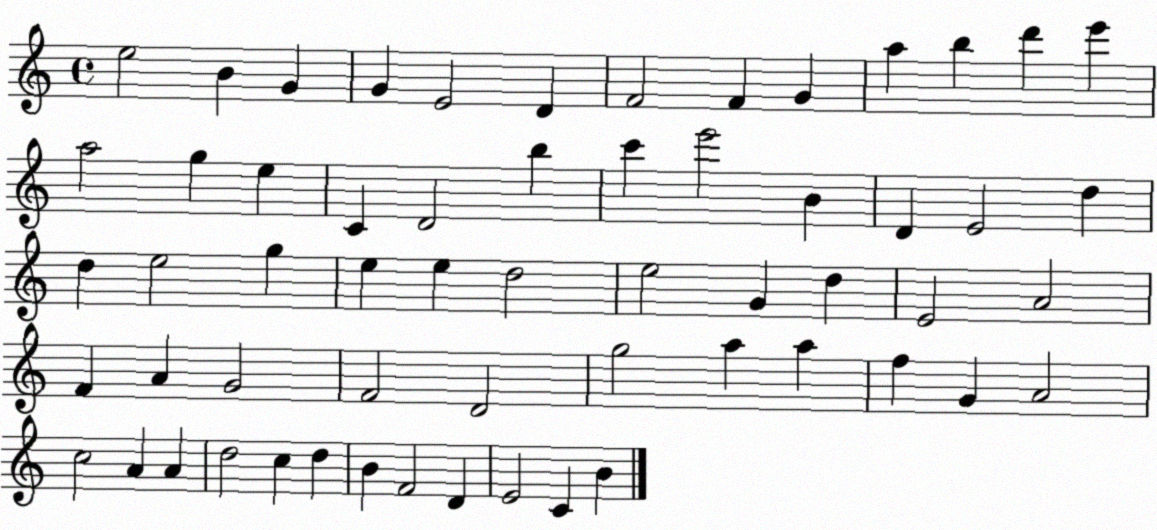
X:1
T:
M:C
L:1/8
K:C
e4 B2 G2 | G2 E4 D2 | F4 F2 G2 | a2 b2 d'2 e'2 |
a4 g2 e2 | C2 D4 b2 | c'2 e'4 B2 | D2 E4 d2 |
d2 e4 g2 | e2 e2 d4 | e4 G2 d2 | E4 A4 |
F2 A2 G4 | F4 D4 | g4 a2 a2 | f2 G2 A4 |
c4 A2 A2 | d4 c2 d2 | B2 F4 D2 | E4 C2 B2 |]